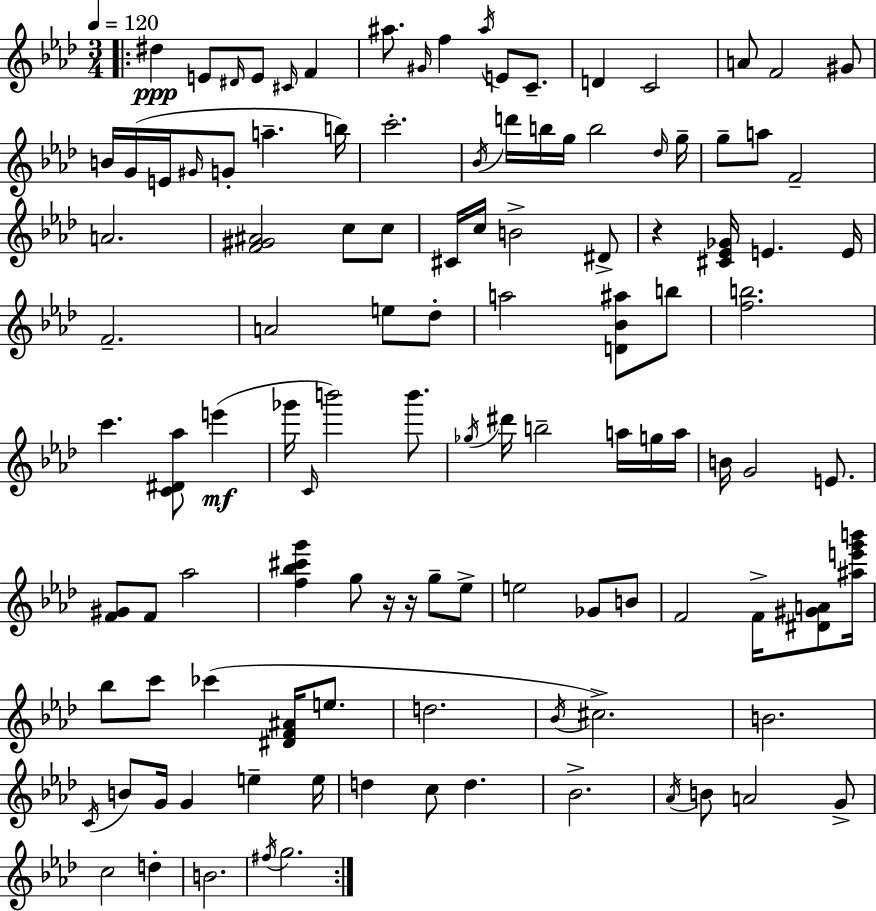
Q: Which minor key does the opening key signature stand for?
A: F minor